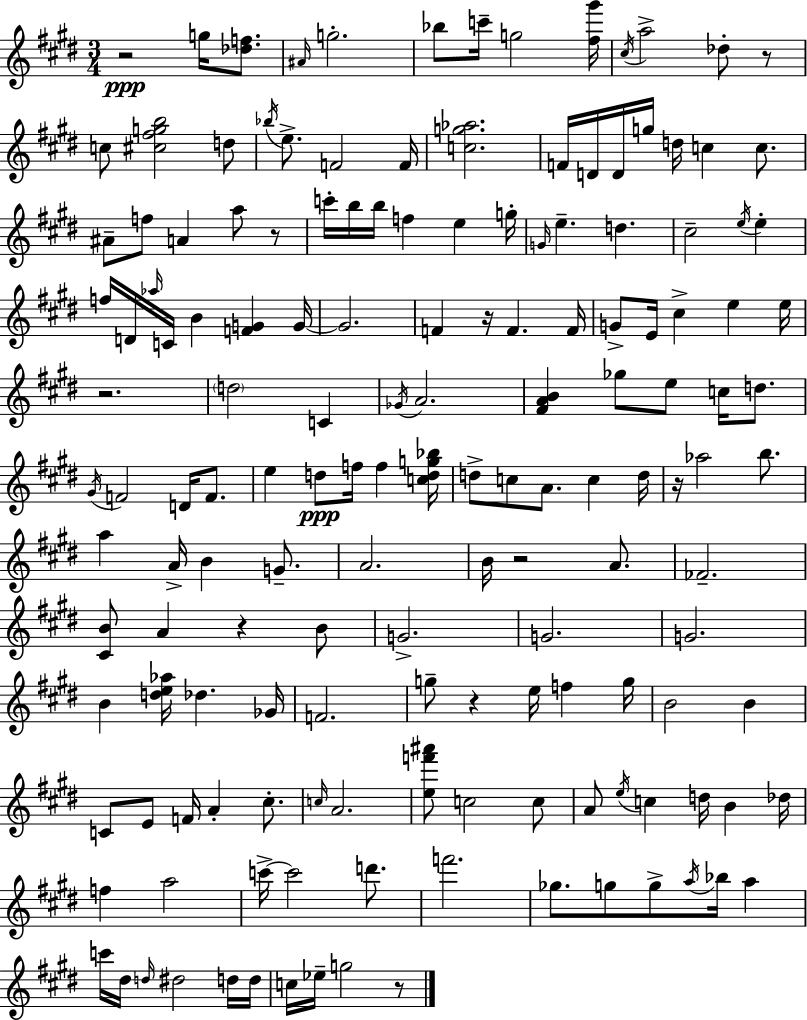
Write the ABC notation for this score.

X:1
T:
M:3/4
L:1/8
K:E
!ppp!z4 =g/2 [_d=f]3/2 | {^A/2} .=g6 | _b !tenuto!=c'/2 =g4 [f^g']/2 | {/c/2} !accent!a4 ._d z |
=c [^cf=gb]4 =d | {/_b/2} !accent!e3/2 =F4 =F/2 | [=c=g_a]6 | =F/2 =D/2 =D/2 =g/2 =d/2 =c2 =c3/2 |
!tenuto!^A =f =A2 =a z | .=c'/2 b/2 b/2 =f2 e2 .=g/2 | {=G/2} !tenuto!e3 =d3 | !tenuto!c4 {/e/2} .e2 |
=f/2 =D/2 {_a/2} =C/2 B2 [=F=G]2 =G/2- | =G6 | =F2 z/2 =F3 =F/2 | !accent!=G E/2 !accent!c2 e2 e/2 |
z6 | =d4 =C2 | {/_G/2} A6 | [FAB]2 _g e =c/2 =d3/2 |
{/G/2} =F4 =D/2 =F3/2 | e2 !ppp!=d =f/2 =f2 [=c=d=g_b]/2 | !accent!=d =c A3/2 =c2 =d/2 | z/2 _a4 b3/2 |
a2 !accent!A/2 B2 !tenuto!=G3/2 | A6 | B/2 z4 A3/2 | !tenuto!_F6 |
[CB] A2 z2 B | !accent!=G6 | =G6 | =G6 |
B2 [=de_a]/2 _d3 _G/2 | =F6 | !tenuto!=g z2 e/2 =f2 =g/2 | B4 B2 |
=C E =F/2 .A2 .^c3/2 | {=c/2} A6 | [e=f'^a'] =c4 =c | A {/e/2} =c2 =d/2 B2 _d/2 |
=f2 a4 | !accent!=c'/2- =c'4 =d'3/2 | =f'6 | _g3/2 =g !accent!=g {/a/2} _b/2 a2 |
=c'/2 d/2 {=d/2} ^d4 =d/2 =d/2 | =c/2 !tenuto!_e/2 =g4 z |]